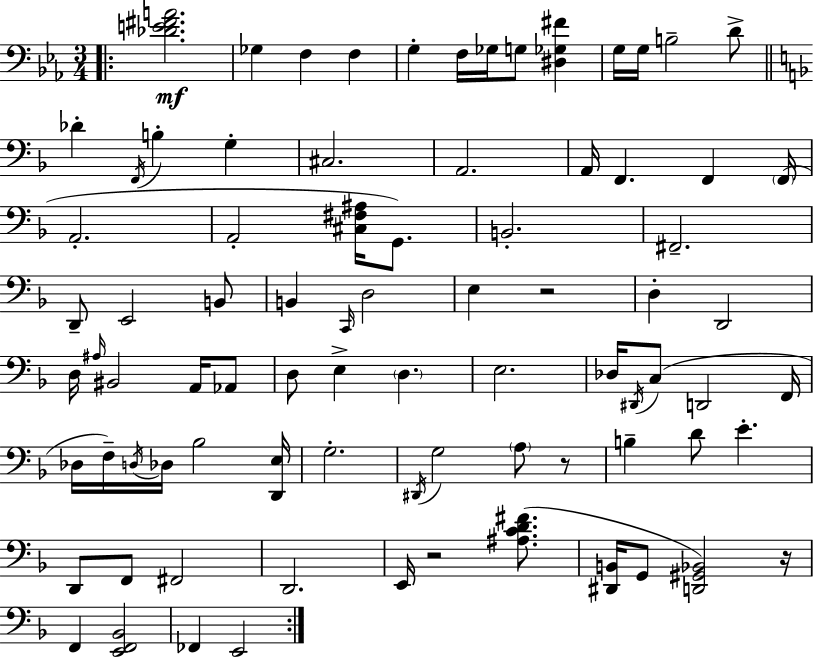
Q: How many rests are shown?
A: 4